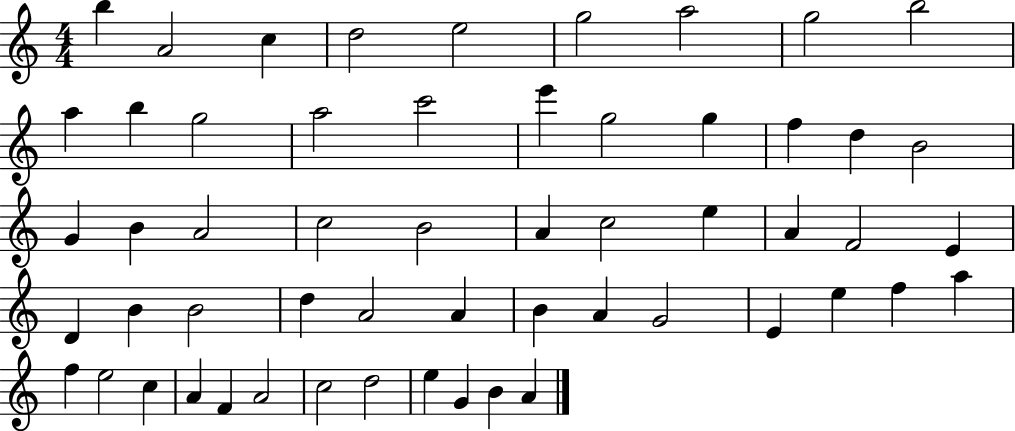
X:1
T:
M:4/4
L:1/8
K:C
b2 A4 c2 | d4 e4 | g4 a4 | g4 b4 |
a2 b2 g4 | a4 c'4 | e'2 g4 g2 | f2 d2 B4 |
G2 B2 A4 | c4 B4 | A2 c4 e2 | A2 F4 E2 |
D2 B2 B4 | d2 A4 A2 | B2 A2 G4 | E2 e2 f2 a2 |
f2 e4 c2 | A2 F2 A4 | c4 d4 | e2 G2 B2 A2 |]